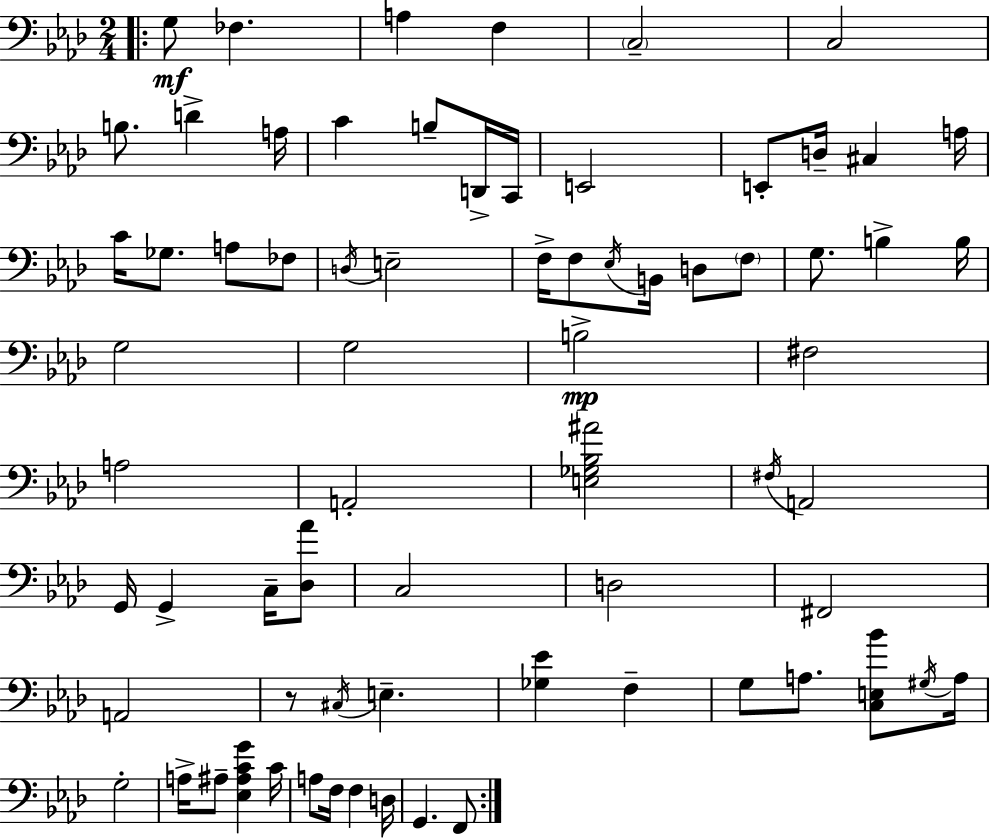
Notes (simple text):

G3/e Fb3/q. A3/q F3/q C3/h C3/h B3/e. D4/q A3/s C4/q B3/e D2/s C2/s E2/h E2/e D3/s C#3/q A3/s C4/s Gb3/e. A3/e Fb3/e {D3/s} E3/h F3/s F3/e {Eb3/s} B2/s D3/e F3/e G3/e. B3/q B3/s G3/h G3/h B3/h F#3/h A3/h A2/h [E3,Gb3,Bb3,A#4]/h {F#3/s} A2/h G2/s G2/q C3/s [Db3,Ab4]/e C3/h D3/h F#2/h A2/h R/e {C#3/s} E3/q. [Gb3,Eb4]/q F3/q G3/e A3/e. [C3,E3,Bb4]/e {G#3/s} A3/s G3/h A3/s A#3/e [Eb3,A#3,C4,G4]/q C4/s A3/e F3/s F3/q D3/s G2/q. F2/e